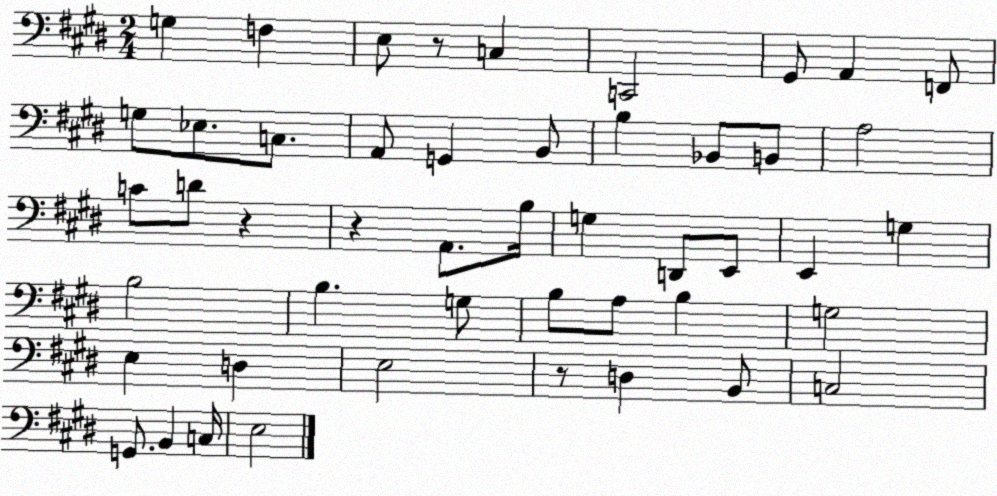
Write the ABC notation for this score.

X:1
T:
M:2/4
L:1/8
K:E clef=bass
=G,2 =F,2 | E, z =C,2 | =C,,4 | G,, A,,2 =F,, |
=G, _E,3/2 =C,3/2 | A,, =G,,2 B,, | B,2 _B,, =B,, | A,4 |
=C =D z2 | z2 A,,3/2 B,/2 | =G,2 =D,, E,, | E,,2 =G,2 |
B,4 | B,3 =G, | B, A, B,2 | =G,4 |
E,2 =D,2 | E,4 | z =D,2 B,, | =C,4 |
=G,,3/2 B,,2 =C,/2 | E,4 |]